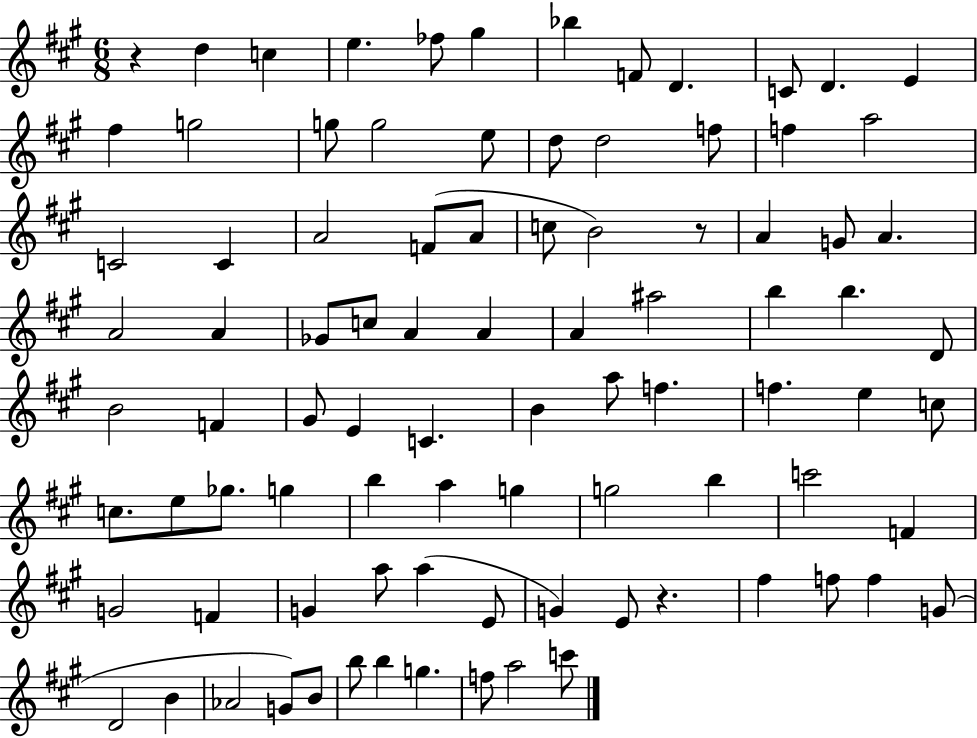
X:1
T:
M:6/8
L:1/8
K:A
z2 d2 =c2 | e3 _f g2 | _b2 =F D3 | =C D3 E2 |
f2 =g4 | =g =g4 e | d d4 =f | =f2 a4 |
=C4 =C2 | A4 (=F A | =c B4) z | A2 =G A3 |
A4 A2 | _G =c A2 A2 | A2 ^a4 | b2 b3 D |
B4 =F2 | G E2 =C3 | B2 a =f3 | =f3 e2 =c |
=c3/2 e _g3/2 =g2 | b2 a2 =g2 | =g4 b2 | =c'4 =F2 |
=G4 =F2 | =G2 a (a2 E | =G2) E z3 | f2 =f =f2 (=G |
D4 B2 | _A4 =G) B | b b2 =g3 | =f a4 =c' |]